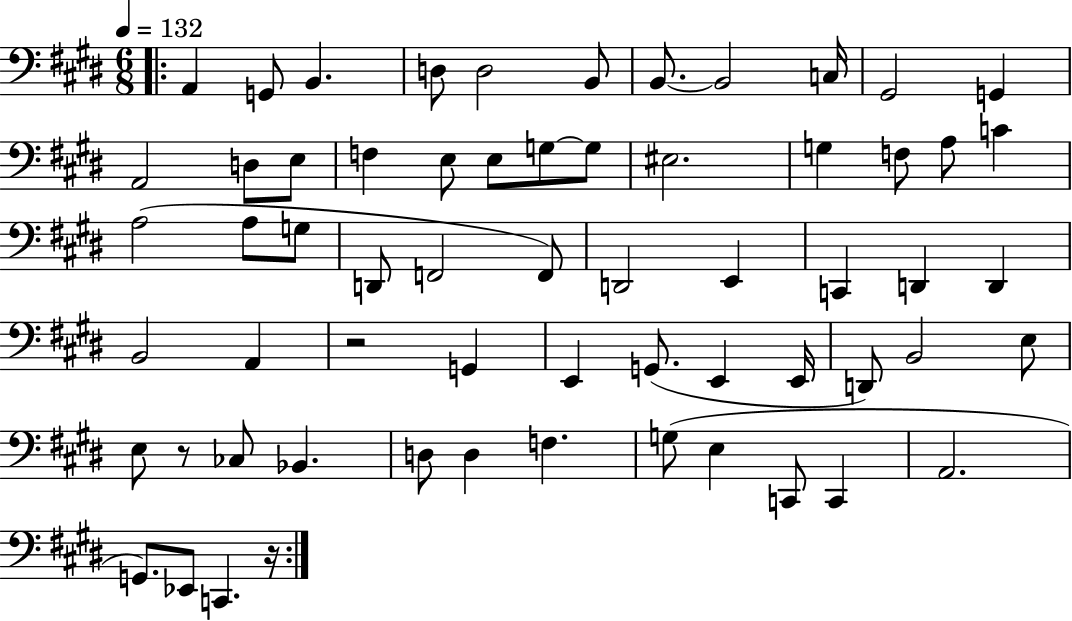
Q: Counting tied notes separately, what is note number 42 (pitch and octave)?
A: E2